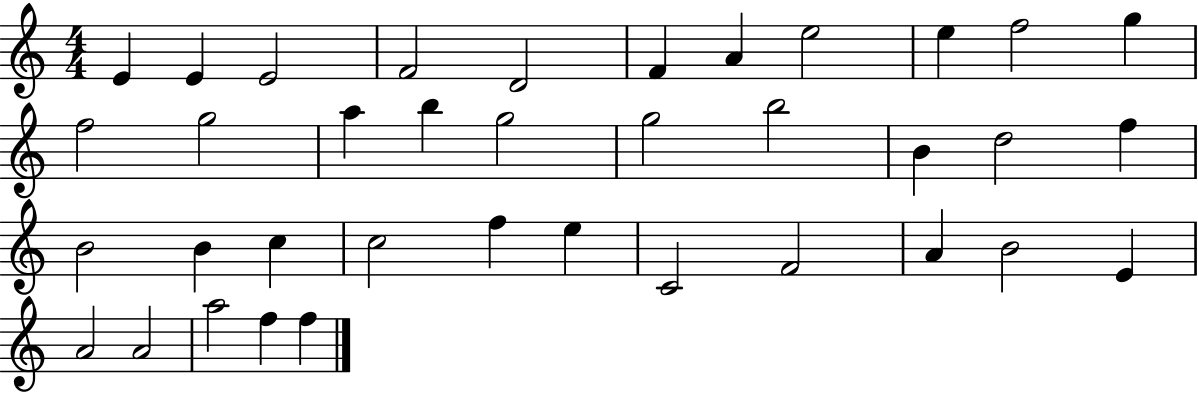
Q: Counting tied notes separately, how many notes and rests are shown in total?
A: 37